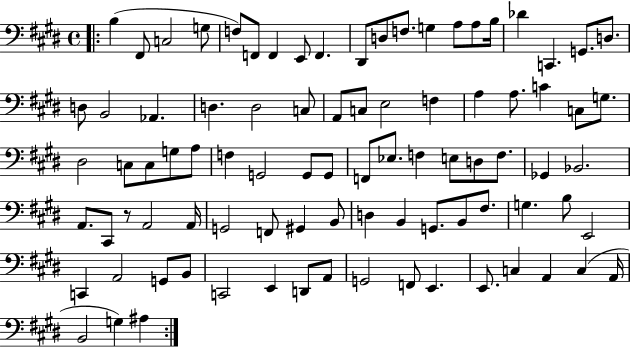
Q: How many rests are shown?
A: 1